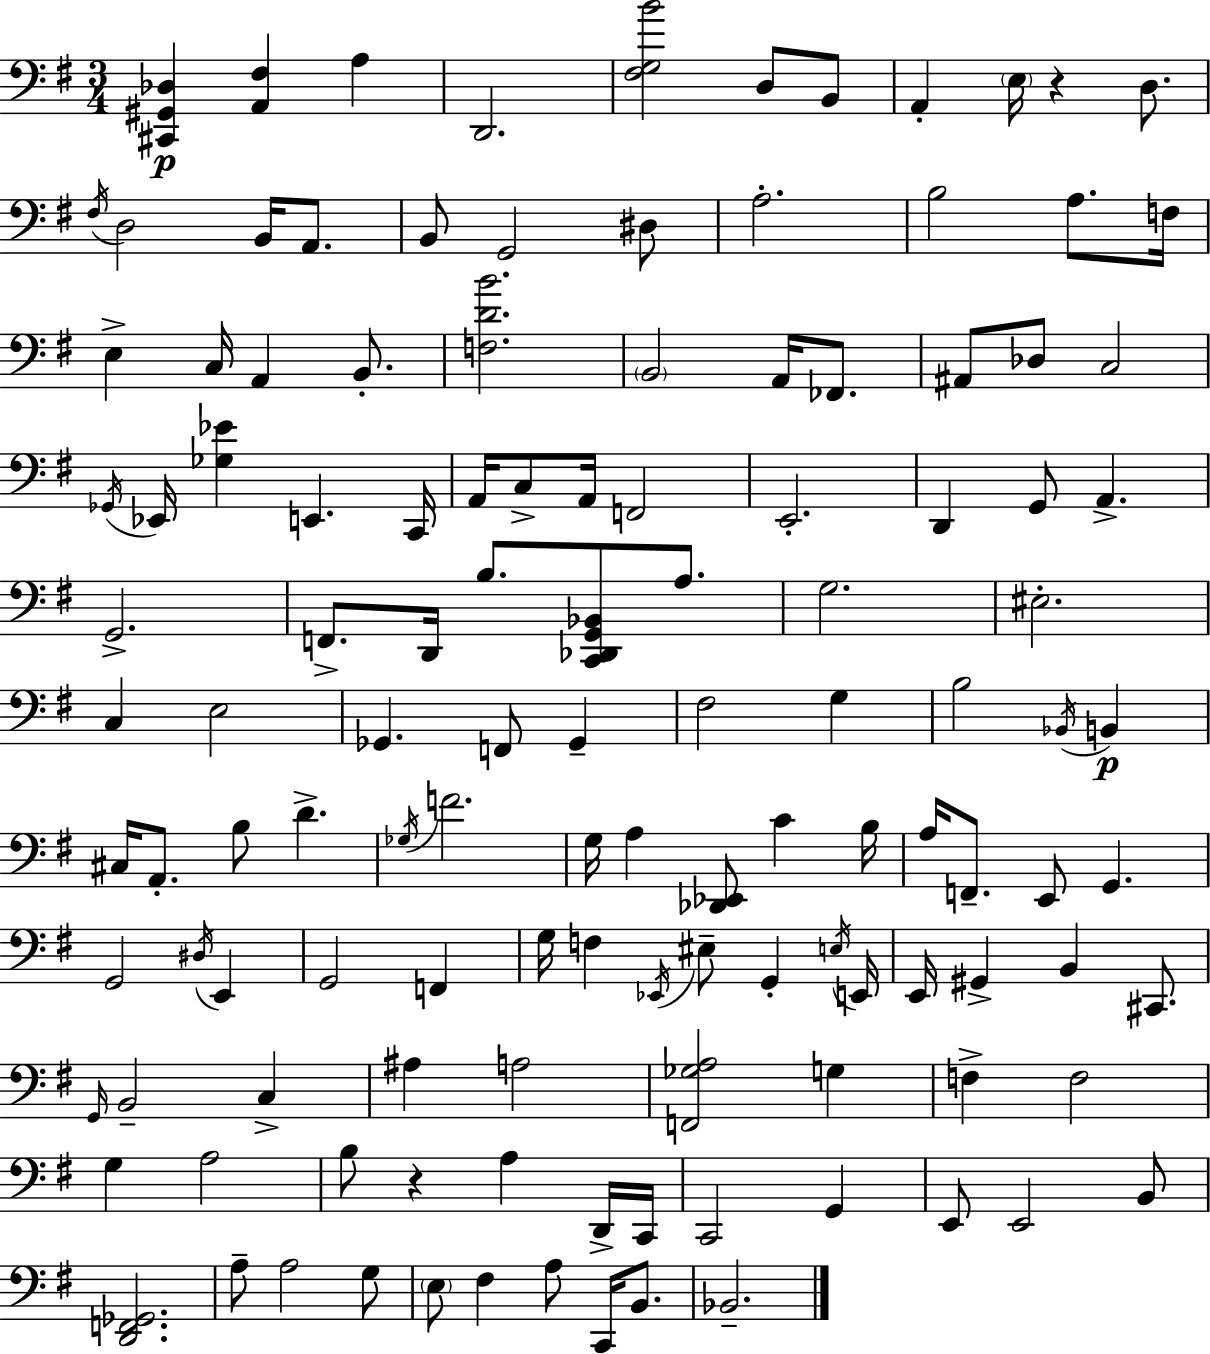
[C#2,G#2,Db3]/q [A2,F#3]/q A3/q D2/h. [F#3,G3,B4]/h D3/e B2/e A2/q E3/s R/q D3/e. {F#3/s} D3/h B2/s A2/e. B2/e G2/h D#3/e A3/h. B3/h A3/e. F3/s E3/q C3/s A2/q B2/e. [F3,D4,B4]/h. B2/h A2/s Fb2/e. A#2/e Db3/e C3/h {Gb2/s} Eb2/s [Gb3,Eb4]/q E2/q. C2/s A2/s C3/e A2/s F2/h E2/h. D2/q G2/e A2/q. G2/h. F2/e. D2/s B3/e. [C2,Db2,G2,Bb2]/e A3/e. G3/h. E#3/h. C3/q E3/h Gb2/q. F2/e Gb2/q F#3/h G3/q B3/h {Bb2/s} B2/q C#3/s A2/e. B3/e D4/q. {Gb3/s} F4/h. G3/s A3/q [Db2,Eb2]/e C4/q B3/s A3/s F2/e. E2/e G2/q. G2/h {D#3/s} E2/q G2/h F2/q G3/s F3/q {Eb2/s} E#3/e G2/q {E3/s} E2/s E2/s G#2/q B2/q C#2/e. {G2/s} B2/h C3/q A#3/q A3/h [F2,Gb3,A3]/h G3/q F3/q F3/h G3/q A3/h B3/e R/q A3/q D2/s C2/s C2/h G2/q E2/e E2/h B2/e [D2,F2,Gb2]/h. A3/e A3/h G3/e E3/e F#3/q A3/e C2/s B2/e. Bb2/h.